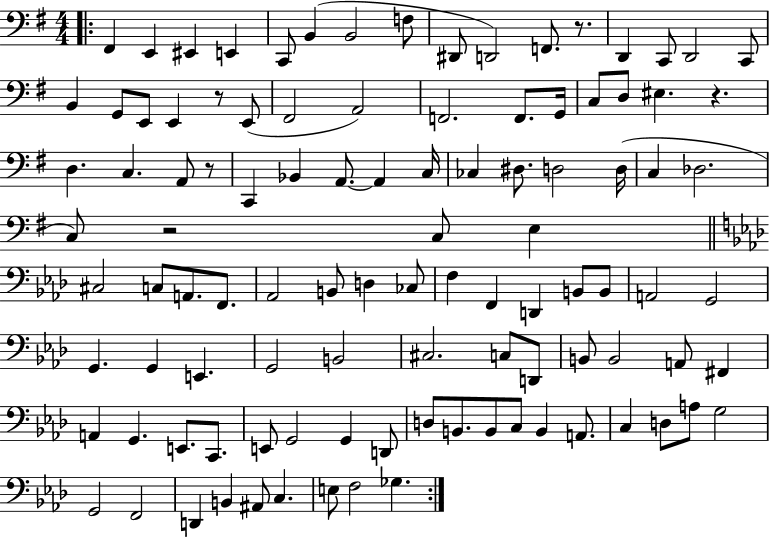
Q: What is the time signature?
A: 4/4